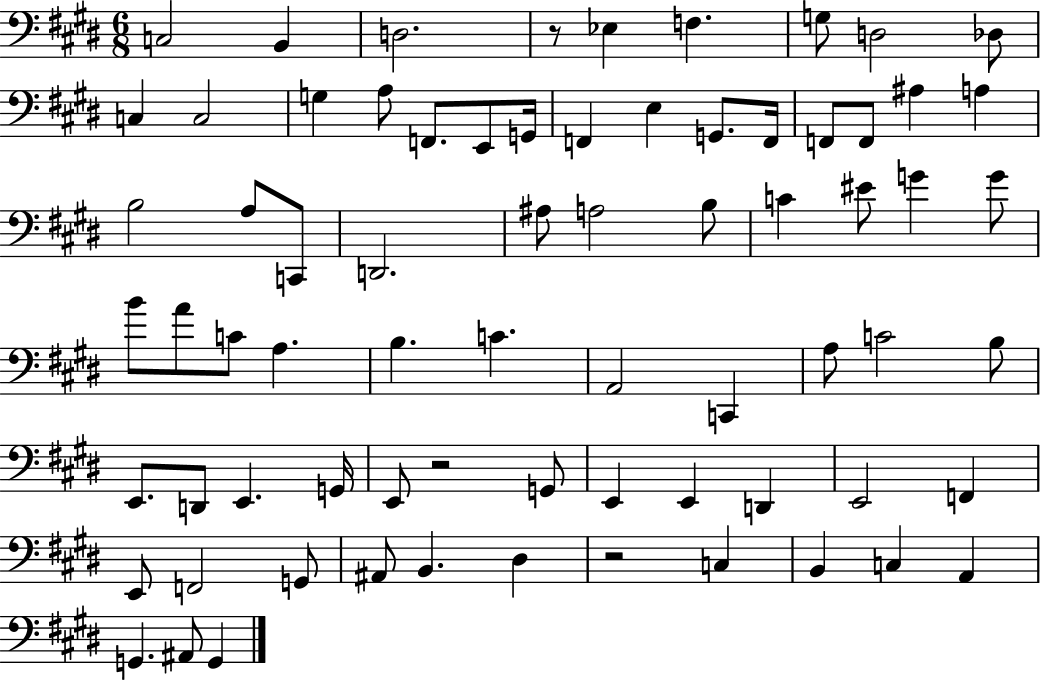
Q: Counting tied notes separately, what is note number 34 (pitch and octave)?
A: G4